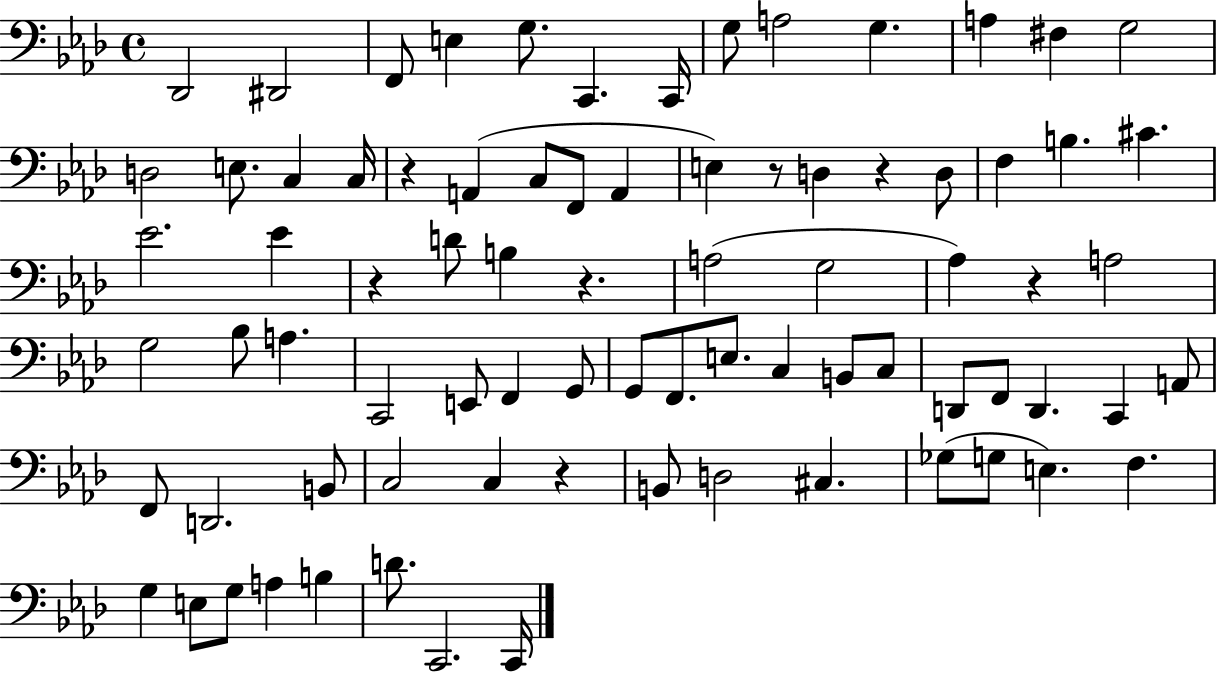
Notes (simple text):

Db2/h D#2/h F2/e E3/q G3/e. C2/q. C2/s G3/e A3/h G3/q. A3/q F#3/q G3/h D3/h E3/e. C3/q C3/s R/q A2/q C3/e F2/e A2/q E3/q R/e D3/q R/q D3/e F3/q B3/q. C#4/q. Eb4/h. Eb4/q R/q D4/e B3/q R/q. A3/h G3/h Ab3/q R/q A3/h G3/h Bb3/e A3/q. C2/h E2/e F2/q G2/e G2/e F2/e. E3/e. C3/q B2/e C3/e D2/e F2/e D2/q. C2/q A2/e F2/e D2/h. B2/e C3/h C3/q R/q B2/e D3/h C#3/q. Gb3/e G3/e E3/q. F3/q. G3/q E3/e G3/e A3/q B3/q D4/e. C2/h. C2/s